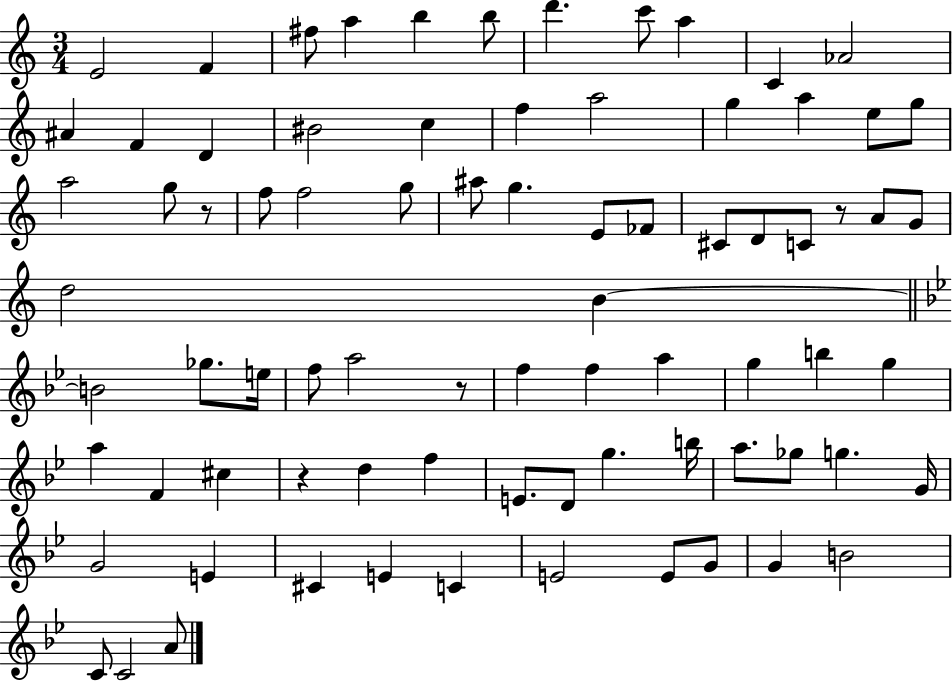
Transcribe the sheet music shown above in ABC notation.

X:1
T:
M:3/4
L:1/8
K:C
E4 F2 | ^f a2 b2 b | d'3 c' a2 | C2 _A4 |
^A2 F2 D2 | ^B4 c2 | f2 a4 | g2 a2 e g |
a4 g z | f f4 g | ^a g3 E _F | ^C D =C z A G |
d4 B2- ||
K:Bb
=B4 _g3/2 =e/2 | f a4 z | f2 f2 a2 | g2 =b2 g2 |
a2 F2 ^c2 | z2 d2 f2 | =E3/2 D g3 =b/2 | a3/2 _g =g3 =G/2 |
G4 =E2 | ^C2 =E2 =C2 | =E4 =E G | G2 =B4 |
C C4 A |]